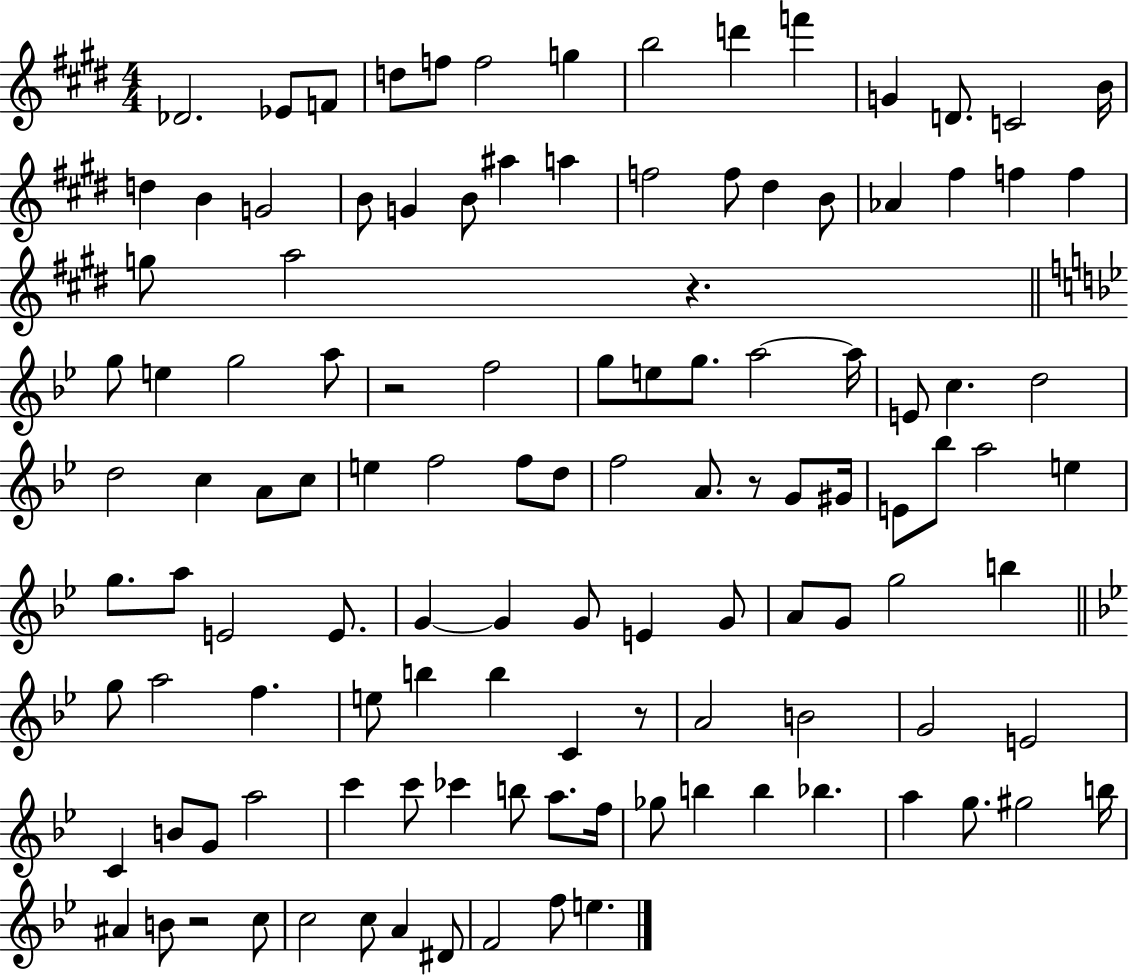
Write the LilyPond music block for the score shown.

{
  \clef treble
  \numericTimeSignature
  \time 4/4
  \key e \major
  des'2. ees'8 f'8 | d''8 f''8 f''2 g''4 | b''2 d'''4 f'''4 | g'4 d'8. c'2 b'16 | \break d''4 b'4 g'2 | b'8 g'4 b'8 ais''4 a''4 | f''2 f''8 dis''4 b'8 | aes'4 fis''4 f''4 f''4 | \break g''8 a''2 r4. | \bar "||" \break \key g \minor g''8 e''4 g''2 a''8 | r2 f''2 | g''8 e''8 g''8. a''2~ a''16 | e'8 c''4. d''2 | \break d''2 c''4 a'8 c''8 | e''4 f''2 f''8 d''8 | f''2 a'8. r8 g'8 gis'16 | e'8 bes''8 a''2 e''4 | \break g''8. a''8 e'2 e'8. | g'4~ g'4 g'8 e'4 g'8 | a'8 g'8 g''2 b''4 | \bar "||" \break \key g \minor g''8 a''2 f''4. | e''8 b''4 b''4 c'4 r8 | a'2 b'2 | g'2 e'2 | \break c'4 b'8 g'8 a''2 | c'''4 c'''8 ces'''4 b''8 a''8. f''16 | ges''8 b''4 b''4 bes''4. | a''4 g''8. gis''2 b''16 | \break ais'4 b'8 r2 c''8 | c''2 c''8 a'4 dis'8 | f'2 f''8 e''4. | \bar "|."
}